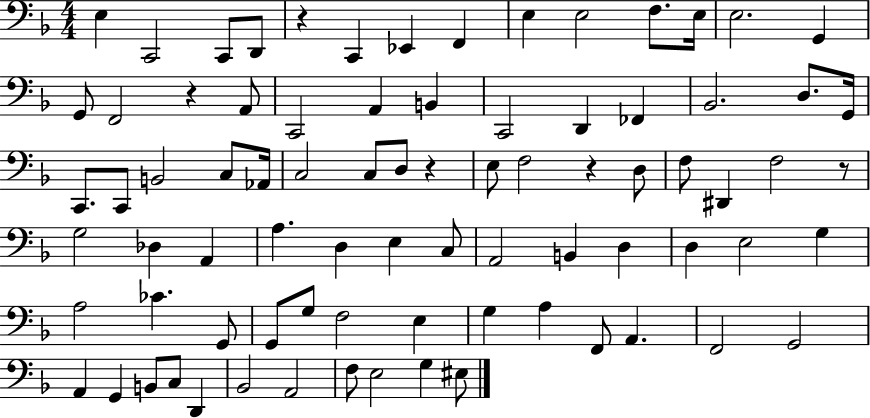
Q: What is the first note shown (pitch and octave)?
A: E3